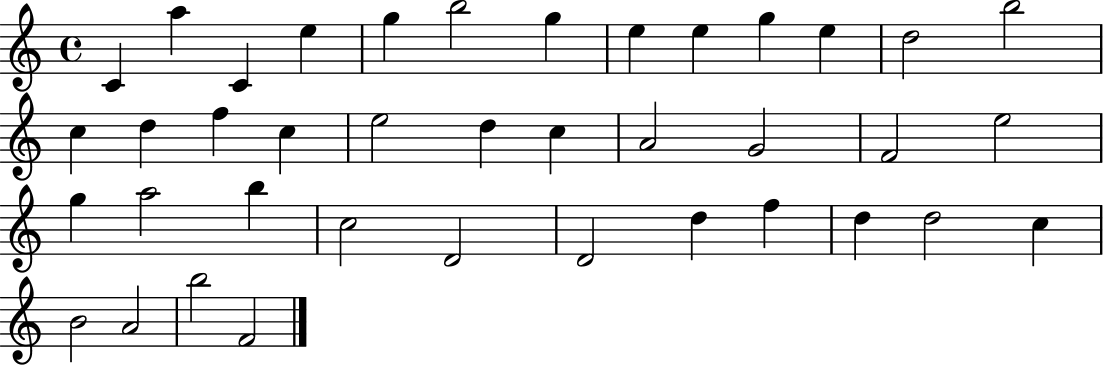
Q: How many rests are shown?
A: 0